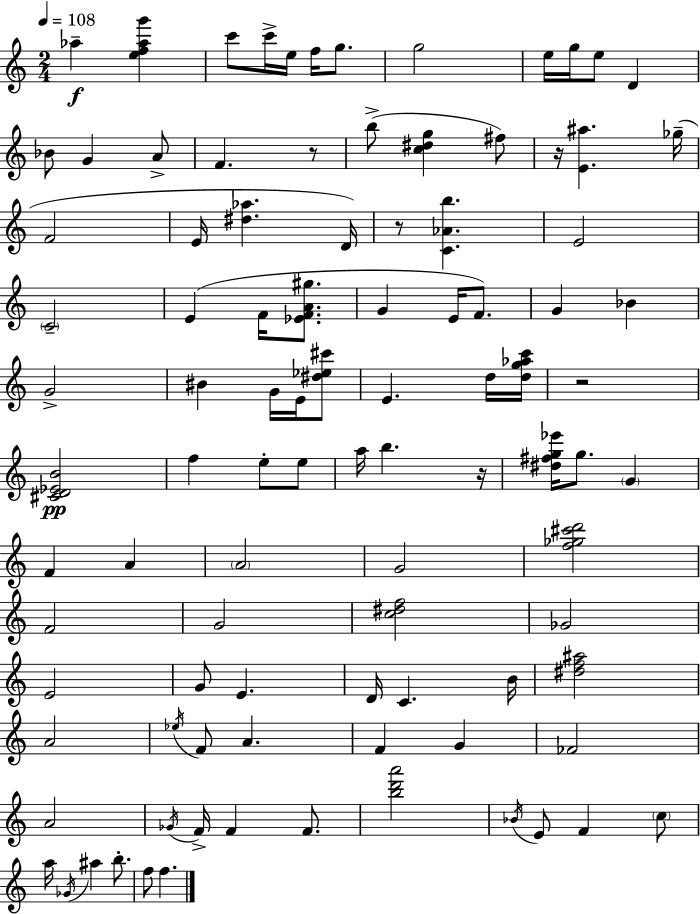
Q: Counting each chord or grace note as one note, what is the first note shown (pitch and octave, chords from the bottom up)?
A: Ab5